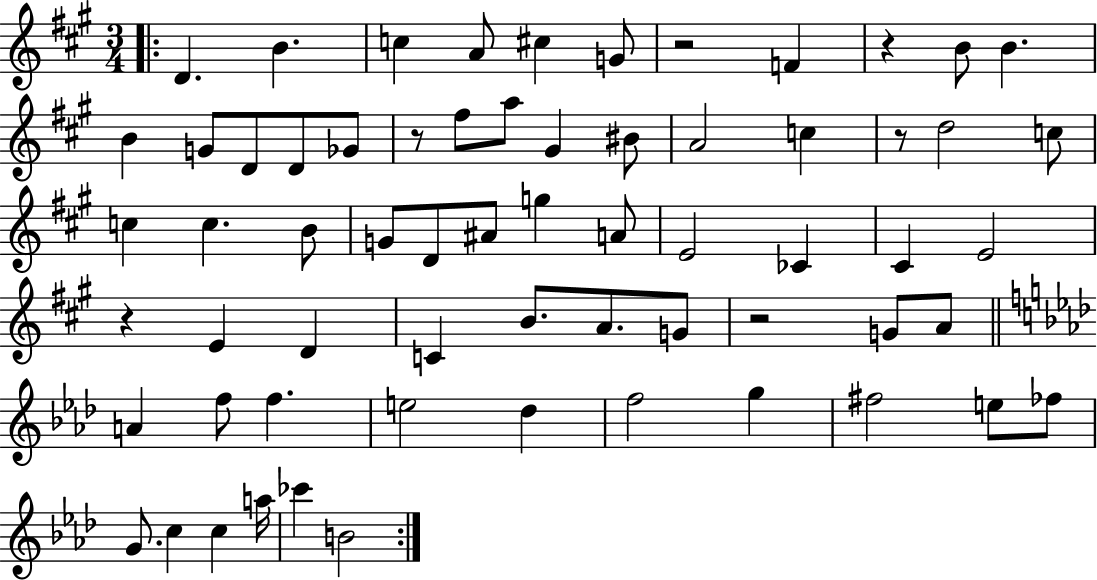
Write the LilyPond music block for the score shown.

{
  \clef treble
  \numericTimeSignature
  \time 3/4
  \key a \major
  \repeat volta 2 { \bar ".|:" d'4. b'4. | c''4 a'8 cis''4 g'8 | r2 f'4 | r4 b'8 b'4. | \break b'4 g'8 d'8 d'8 ges'8 | r8 fis''8 a''8 gis'4 bis'8 | a'2 c''4 | r8 d''2 c''8 | \break c''4 c''4. b'8 | g'8 d'8 ais'8 g''4 a'8 | e'2 ces'4 | cis'4 e'2 | \break r4 e'4 d'4 | c'4 b'8. a'8. g'8 | r2 g'8 a'8 | \bar "||" \break \key aes \major a'4 f''8 f''4. | e''2 des''4 | f''2 g''4 | fis''2 e''8 fes''8 | \break g'8. c''4 c''4 a''16 | ces'''4 b'2 | }
}